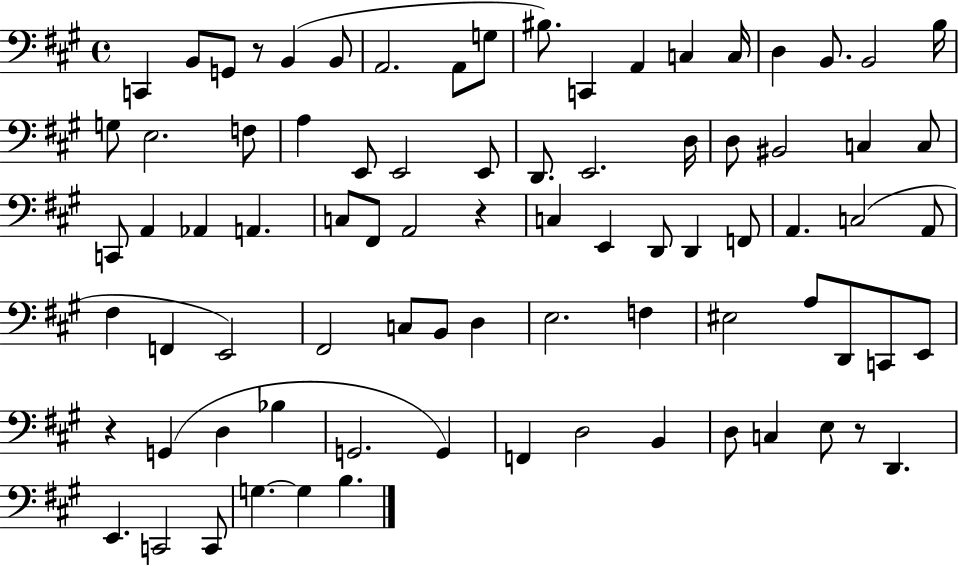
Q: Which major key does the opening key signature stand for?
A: A major